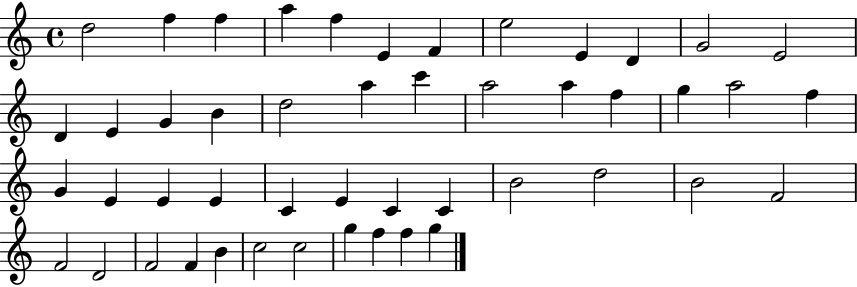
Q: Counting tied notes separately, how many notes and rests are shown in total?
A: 48